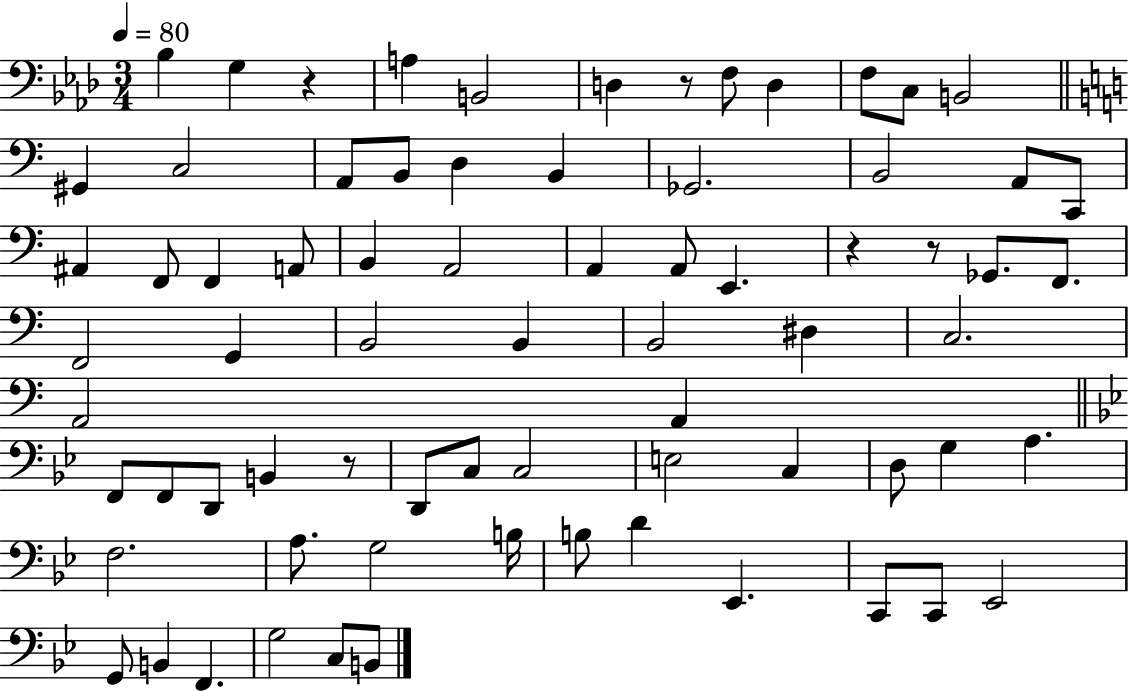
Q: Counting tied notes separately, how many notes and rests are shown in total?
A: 73